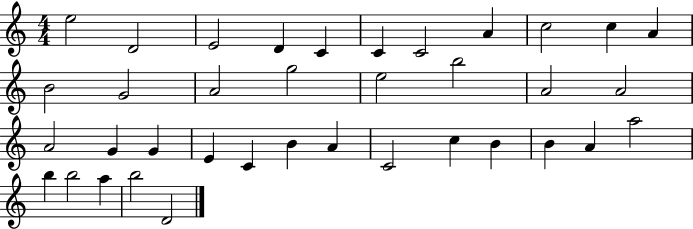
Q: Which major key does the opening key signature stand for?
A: C major